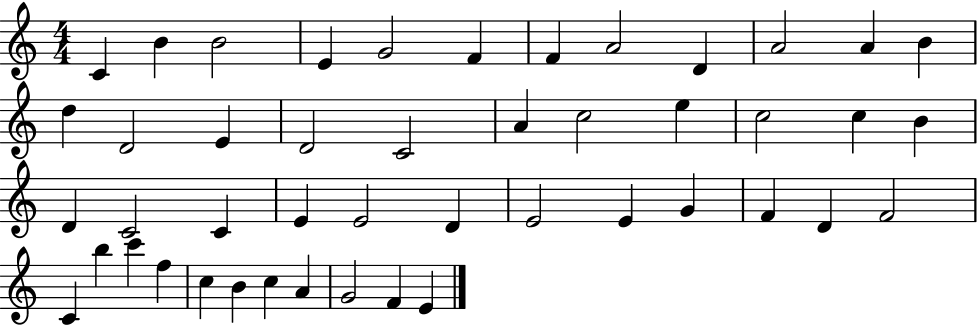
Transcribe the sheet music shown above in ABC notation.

X:1
T:
M:4/4
L:1/8
K:C
C2 B2 B4 | E2 G4 F2 | F2 A4 D2 | A4 A2 B2 |
d2 D4 E2 | D4 C4 | A2 c4 e2 | c4 c2 B2 |
D2 C4 C2 | E2 E4 D2 | E4 E2 G2 | F2 D2 F4 |
C2 b2 c'2 f2 | c2 B2 c2 A2 | G4 F2 E2 |]